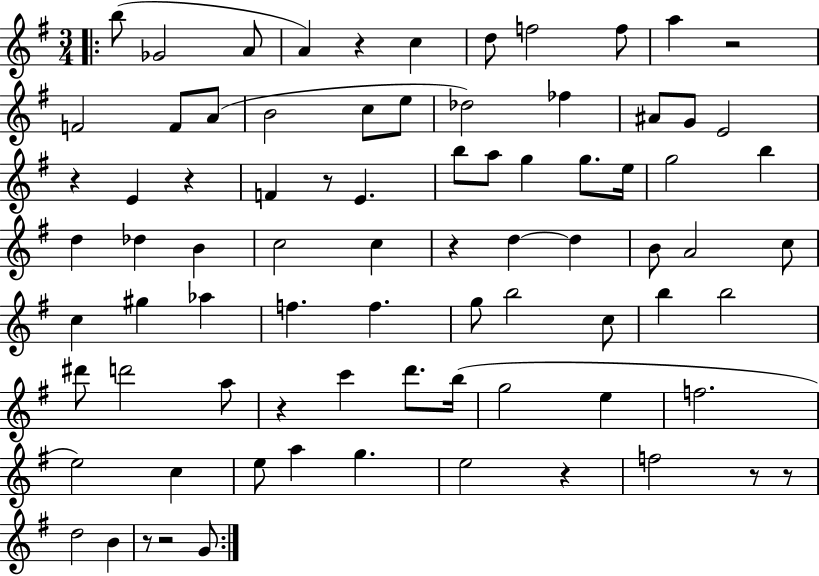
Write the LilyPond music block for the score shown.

{
  \clef treble
  \numericTimeSignature
  \time 3/4
  \key g \major
  \repeat volta 2 { \bar ".|:" b''8( ges'2 a'8 | a'4) r4 c''4 | d''8 f''2 f''8 | a''4 r2 | \break f'2 f'8 a'8( | b'2 c''8 e''8 | des''2) fes''4 | ais'8 g'8 e'2 | \break r4 e'4 r4 | f'4 r8 e'4. | b''8 a''8 g''4 g''8. e''16 | g''2 b''4 | \break d''4 des''4 b'4 | c''2 c''4 | r4 d''4~ d''4 | b'8 a'2 c''8 | \break c''4 gis''4 aes''4 | f''4. f''4. | g''8 b''2 c''8 | b''4 b''2 | \break dis'''8 d'''2 a''8 | r4 c'''4 d'''8. b''16( | g''2 e''4 | f''2. | \break e''2) c''4 | e''8 a''4 g''4. | e''2 r4 | f''2 r8 r8 | \break d''2 b'4 | r8 r2 g'8 | }
}